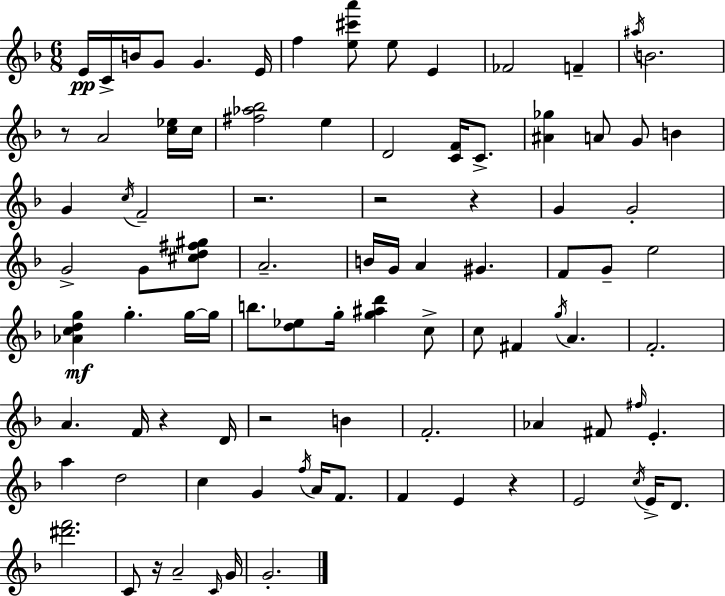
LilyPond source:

{
  \clef treble
  \numericTimeSignature
  \time 6/8
  \key f \major
  e'16\pp c'16-> b'16 g'8 g'4. e'16 | f''4 <e'' cis''' a'''>8 e''8 e'4 | fes'2 f'4-- | \acciaccatura { ais''16 } b'2. | \break r8 a'2 <c'' ees''>16 c''16 | <fis'' aes'' bes''>2 e''4 | d'2 <c' f'>16 c'8.-> | <ais' ges''>4 a'8 g'8 b'4 | \break g'4 \acciaccatura { c''16 } f'2-- | r2. | r2 r4 | g'4 g'2-. | \break g'2-> g'8 <cis'' d'' fis'' gis''>8 | a'2.-- | b'16 g'16 a'4 gis'4. | f'8 g'8-- e''2 | \break <aes' c'' d'' g''>4\mf g''4.-. g''16~ g''16 | b''8. <d'' ees''>8 g''16-. <g'' ais'' d'''>4 c''8-> | c''8 fis'4 \acciaccatura { g''16 } a'4. | f'2.-. | \break a'4. f'16 r4 d'16 | r2 b'4 | f'2.-. | aes'4 fis'8 \grace { fis''16 } e'4.-. | \break a''4 d''2 | c''4 g'4 \acciaccatura { f''16 } a'16 f'8. | f'4 e'4 r4 | e'2 \acciaccatura { c''16 } e'16-> d'8. | \break <dis''' f'''>2. | c'8 r16 a'2-- \grace { c'16 } g'16 | g'2.-. | \bar "|."
}